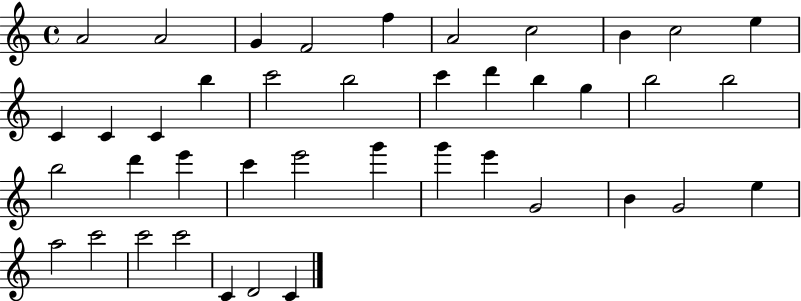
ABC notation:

X:1
T:
M:C
L:1/8
K:C
A4 A4 | G2 F4 f2 | A4 c4 | B2 c4 e2 |
C2 C2 C2 b2 | c'4 b4 | c'2 d'2 b2 g2 | b4 b4 |
b4 d'2 e'2 | c'2 e'4 g'2 | g'2 e'2 G4 | B2 G4 e2 |
a4 c'4 | c'4 c'4 | C2 D4 C2 |]